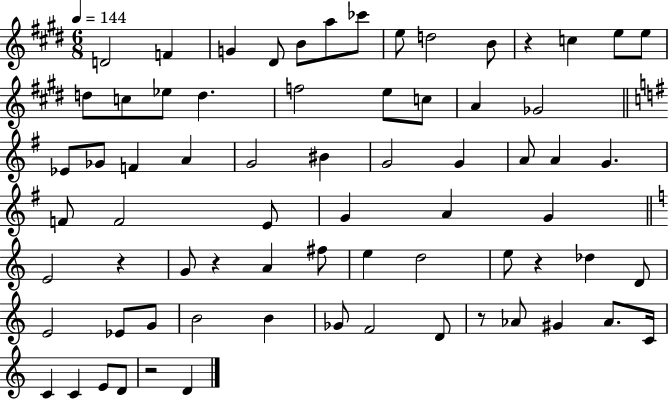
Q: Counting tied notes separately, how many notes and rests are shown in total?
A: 71